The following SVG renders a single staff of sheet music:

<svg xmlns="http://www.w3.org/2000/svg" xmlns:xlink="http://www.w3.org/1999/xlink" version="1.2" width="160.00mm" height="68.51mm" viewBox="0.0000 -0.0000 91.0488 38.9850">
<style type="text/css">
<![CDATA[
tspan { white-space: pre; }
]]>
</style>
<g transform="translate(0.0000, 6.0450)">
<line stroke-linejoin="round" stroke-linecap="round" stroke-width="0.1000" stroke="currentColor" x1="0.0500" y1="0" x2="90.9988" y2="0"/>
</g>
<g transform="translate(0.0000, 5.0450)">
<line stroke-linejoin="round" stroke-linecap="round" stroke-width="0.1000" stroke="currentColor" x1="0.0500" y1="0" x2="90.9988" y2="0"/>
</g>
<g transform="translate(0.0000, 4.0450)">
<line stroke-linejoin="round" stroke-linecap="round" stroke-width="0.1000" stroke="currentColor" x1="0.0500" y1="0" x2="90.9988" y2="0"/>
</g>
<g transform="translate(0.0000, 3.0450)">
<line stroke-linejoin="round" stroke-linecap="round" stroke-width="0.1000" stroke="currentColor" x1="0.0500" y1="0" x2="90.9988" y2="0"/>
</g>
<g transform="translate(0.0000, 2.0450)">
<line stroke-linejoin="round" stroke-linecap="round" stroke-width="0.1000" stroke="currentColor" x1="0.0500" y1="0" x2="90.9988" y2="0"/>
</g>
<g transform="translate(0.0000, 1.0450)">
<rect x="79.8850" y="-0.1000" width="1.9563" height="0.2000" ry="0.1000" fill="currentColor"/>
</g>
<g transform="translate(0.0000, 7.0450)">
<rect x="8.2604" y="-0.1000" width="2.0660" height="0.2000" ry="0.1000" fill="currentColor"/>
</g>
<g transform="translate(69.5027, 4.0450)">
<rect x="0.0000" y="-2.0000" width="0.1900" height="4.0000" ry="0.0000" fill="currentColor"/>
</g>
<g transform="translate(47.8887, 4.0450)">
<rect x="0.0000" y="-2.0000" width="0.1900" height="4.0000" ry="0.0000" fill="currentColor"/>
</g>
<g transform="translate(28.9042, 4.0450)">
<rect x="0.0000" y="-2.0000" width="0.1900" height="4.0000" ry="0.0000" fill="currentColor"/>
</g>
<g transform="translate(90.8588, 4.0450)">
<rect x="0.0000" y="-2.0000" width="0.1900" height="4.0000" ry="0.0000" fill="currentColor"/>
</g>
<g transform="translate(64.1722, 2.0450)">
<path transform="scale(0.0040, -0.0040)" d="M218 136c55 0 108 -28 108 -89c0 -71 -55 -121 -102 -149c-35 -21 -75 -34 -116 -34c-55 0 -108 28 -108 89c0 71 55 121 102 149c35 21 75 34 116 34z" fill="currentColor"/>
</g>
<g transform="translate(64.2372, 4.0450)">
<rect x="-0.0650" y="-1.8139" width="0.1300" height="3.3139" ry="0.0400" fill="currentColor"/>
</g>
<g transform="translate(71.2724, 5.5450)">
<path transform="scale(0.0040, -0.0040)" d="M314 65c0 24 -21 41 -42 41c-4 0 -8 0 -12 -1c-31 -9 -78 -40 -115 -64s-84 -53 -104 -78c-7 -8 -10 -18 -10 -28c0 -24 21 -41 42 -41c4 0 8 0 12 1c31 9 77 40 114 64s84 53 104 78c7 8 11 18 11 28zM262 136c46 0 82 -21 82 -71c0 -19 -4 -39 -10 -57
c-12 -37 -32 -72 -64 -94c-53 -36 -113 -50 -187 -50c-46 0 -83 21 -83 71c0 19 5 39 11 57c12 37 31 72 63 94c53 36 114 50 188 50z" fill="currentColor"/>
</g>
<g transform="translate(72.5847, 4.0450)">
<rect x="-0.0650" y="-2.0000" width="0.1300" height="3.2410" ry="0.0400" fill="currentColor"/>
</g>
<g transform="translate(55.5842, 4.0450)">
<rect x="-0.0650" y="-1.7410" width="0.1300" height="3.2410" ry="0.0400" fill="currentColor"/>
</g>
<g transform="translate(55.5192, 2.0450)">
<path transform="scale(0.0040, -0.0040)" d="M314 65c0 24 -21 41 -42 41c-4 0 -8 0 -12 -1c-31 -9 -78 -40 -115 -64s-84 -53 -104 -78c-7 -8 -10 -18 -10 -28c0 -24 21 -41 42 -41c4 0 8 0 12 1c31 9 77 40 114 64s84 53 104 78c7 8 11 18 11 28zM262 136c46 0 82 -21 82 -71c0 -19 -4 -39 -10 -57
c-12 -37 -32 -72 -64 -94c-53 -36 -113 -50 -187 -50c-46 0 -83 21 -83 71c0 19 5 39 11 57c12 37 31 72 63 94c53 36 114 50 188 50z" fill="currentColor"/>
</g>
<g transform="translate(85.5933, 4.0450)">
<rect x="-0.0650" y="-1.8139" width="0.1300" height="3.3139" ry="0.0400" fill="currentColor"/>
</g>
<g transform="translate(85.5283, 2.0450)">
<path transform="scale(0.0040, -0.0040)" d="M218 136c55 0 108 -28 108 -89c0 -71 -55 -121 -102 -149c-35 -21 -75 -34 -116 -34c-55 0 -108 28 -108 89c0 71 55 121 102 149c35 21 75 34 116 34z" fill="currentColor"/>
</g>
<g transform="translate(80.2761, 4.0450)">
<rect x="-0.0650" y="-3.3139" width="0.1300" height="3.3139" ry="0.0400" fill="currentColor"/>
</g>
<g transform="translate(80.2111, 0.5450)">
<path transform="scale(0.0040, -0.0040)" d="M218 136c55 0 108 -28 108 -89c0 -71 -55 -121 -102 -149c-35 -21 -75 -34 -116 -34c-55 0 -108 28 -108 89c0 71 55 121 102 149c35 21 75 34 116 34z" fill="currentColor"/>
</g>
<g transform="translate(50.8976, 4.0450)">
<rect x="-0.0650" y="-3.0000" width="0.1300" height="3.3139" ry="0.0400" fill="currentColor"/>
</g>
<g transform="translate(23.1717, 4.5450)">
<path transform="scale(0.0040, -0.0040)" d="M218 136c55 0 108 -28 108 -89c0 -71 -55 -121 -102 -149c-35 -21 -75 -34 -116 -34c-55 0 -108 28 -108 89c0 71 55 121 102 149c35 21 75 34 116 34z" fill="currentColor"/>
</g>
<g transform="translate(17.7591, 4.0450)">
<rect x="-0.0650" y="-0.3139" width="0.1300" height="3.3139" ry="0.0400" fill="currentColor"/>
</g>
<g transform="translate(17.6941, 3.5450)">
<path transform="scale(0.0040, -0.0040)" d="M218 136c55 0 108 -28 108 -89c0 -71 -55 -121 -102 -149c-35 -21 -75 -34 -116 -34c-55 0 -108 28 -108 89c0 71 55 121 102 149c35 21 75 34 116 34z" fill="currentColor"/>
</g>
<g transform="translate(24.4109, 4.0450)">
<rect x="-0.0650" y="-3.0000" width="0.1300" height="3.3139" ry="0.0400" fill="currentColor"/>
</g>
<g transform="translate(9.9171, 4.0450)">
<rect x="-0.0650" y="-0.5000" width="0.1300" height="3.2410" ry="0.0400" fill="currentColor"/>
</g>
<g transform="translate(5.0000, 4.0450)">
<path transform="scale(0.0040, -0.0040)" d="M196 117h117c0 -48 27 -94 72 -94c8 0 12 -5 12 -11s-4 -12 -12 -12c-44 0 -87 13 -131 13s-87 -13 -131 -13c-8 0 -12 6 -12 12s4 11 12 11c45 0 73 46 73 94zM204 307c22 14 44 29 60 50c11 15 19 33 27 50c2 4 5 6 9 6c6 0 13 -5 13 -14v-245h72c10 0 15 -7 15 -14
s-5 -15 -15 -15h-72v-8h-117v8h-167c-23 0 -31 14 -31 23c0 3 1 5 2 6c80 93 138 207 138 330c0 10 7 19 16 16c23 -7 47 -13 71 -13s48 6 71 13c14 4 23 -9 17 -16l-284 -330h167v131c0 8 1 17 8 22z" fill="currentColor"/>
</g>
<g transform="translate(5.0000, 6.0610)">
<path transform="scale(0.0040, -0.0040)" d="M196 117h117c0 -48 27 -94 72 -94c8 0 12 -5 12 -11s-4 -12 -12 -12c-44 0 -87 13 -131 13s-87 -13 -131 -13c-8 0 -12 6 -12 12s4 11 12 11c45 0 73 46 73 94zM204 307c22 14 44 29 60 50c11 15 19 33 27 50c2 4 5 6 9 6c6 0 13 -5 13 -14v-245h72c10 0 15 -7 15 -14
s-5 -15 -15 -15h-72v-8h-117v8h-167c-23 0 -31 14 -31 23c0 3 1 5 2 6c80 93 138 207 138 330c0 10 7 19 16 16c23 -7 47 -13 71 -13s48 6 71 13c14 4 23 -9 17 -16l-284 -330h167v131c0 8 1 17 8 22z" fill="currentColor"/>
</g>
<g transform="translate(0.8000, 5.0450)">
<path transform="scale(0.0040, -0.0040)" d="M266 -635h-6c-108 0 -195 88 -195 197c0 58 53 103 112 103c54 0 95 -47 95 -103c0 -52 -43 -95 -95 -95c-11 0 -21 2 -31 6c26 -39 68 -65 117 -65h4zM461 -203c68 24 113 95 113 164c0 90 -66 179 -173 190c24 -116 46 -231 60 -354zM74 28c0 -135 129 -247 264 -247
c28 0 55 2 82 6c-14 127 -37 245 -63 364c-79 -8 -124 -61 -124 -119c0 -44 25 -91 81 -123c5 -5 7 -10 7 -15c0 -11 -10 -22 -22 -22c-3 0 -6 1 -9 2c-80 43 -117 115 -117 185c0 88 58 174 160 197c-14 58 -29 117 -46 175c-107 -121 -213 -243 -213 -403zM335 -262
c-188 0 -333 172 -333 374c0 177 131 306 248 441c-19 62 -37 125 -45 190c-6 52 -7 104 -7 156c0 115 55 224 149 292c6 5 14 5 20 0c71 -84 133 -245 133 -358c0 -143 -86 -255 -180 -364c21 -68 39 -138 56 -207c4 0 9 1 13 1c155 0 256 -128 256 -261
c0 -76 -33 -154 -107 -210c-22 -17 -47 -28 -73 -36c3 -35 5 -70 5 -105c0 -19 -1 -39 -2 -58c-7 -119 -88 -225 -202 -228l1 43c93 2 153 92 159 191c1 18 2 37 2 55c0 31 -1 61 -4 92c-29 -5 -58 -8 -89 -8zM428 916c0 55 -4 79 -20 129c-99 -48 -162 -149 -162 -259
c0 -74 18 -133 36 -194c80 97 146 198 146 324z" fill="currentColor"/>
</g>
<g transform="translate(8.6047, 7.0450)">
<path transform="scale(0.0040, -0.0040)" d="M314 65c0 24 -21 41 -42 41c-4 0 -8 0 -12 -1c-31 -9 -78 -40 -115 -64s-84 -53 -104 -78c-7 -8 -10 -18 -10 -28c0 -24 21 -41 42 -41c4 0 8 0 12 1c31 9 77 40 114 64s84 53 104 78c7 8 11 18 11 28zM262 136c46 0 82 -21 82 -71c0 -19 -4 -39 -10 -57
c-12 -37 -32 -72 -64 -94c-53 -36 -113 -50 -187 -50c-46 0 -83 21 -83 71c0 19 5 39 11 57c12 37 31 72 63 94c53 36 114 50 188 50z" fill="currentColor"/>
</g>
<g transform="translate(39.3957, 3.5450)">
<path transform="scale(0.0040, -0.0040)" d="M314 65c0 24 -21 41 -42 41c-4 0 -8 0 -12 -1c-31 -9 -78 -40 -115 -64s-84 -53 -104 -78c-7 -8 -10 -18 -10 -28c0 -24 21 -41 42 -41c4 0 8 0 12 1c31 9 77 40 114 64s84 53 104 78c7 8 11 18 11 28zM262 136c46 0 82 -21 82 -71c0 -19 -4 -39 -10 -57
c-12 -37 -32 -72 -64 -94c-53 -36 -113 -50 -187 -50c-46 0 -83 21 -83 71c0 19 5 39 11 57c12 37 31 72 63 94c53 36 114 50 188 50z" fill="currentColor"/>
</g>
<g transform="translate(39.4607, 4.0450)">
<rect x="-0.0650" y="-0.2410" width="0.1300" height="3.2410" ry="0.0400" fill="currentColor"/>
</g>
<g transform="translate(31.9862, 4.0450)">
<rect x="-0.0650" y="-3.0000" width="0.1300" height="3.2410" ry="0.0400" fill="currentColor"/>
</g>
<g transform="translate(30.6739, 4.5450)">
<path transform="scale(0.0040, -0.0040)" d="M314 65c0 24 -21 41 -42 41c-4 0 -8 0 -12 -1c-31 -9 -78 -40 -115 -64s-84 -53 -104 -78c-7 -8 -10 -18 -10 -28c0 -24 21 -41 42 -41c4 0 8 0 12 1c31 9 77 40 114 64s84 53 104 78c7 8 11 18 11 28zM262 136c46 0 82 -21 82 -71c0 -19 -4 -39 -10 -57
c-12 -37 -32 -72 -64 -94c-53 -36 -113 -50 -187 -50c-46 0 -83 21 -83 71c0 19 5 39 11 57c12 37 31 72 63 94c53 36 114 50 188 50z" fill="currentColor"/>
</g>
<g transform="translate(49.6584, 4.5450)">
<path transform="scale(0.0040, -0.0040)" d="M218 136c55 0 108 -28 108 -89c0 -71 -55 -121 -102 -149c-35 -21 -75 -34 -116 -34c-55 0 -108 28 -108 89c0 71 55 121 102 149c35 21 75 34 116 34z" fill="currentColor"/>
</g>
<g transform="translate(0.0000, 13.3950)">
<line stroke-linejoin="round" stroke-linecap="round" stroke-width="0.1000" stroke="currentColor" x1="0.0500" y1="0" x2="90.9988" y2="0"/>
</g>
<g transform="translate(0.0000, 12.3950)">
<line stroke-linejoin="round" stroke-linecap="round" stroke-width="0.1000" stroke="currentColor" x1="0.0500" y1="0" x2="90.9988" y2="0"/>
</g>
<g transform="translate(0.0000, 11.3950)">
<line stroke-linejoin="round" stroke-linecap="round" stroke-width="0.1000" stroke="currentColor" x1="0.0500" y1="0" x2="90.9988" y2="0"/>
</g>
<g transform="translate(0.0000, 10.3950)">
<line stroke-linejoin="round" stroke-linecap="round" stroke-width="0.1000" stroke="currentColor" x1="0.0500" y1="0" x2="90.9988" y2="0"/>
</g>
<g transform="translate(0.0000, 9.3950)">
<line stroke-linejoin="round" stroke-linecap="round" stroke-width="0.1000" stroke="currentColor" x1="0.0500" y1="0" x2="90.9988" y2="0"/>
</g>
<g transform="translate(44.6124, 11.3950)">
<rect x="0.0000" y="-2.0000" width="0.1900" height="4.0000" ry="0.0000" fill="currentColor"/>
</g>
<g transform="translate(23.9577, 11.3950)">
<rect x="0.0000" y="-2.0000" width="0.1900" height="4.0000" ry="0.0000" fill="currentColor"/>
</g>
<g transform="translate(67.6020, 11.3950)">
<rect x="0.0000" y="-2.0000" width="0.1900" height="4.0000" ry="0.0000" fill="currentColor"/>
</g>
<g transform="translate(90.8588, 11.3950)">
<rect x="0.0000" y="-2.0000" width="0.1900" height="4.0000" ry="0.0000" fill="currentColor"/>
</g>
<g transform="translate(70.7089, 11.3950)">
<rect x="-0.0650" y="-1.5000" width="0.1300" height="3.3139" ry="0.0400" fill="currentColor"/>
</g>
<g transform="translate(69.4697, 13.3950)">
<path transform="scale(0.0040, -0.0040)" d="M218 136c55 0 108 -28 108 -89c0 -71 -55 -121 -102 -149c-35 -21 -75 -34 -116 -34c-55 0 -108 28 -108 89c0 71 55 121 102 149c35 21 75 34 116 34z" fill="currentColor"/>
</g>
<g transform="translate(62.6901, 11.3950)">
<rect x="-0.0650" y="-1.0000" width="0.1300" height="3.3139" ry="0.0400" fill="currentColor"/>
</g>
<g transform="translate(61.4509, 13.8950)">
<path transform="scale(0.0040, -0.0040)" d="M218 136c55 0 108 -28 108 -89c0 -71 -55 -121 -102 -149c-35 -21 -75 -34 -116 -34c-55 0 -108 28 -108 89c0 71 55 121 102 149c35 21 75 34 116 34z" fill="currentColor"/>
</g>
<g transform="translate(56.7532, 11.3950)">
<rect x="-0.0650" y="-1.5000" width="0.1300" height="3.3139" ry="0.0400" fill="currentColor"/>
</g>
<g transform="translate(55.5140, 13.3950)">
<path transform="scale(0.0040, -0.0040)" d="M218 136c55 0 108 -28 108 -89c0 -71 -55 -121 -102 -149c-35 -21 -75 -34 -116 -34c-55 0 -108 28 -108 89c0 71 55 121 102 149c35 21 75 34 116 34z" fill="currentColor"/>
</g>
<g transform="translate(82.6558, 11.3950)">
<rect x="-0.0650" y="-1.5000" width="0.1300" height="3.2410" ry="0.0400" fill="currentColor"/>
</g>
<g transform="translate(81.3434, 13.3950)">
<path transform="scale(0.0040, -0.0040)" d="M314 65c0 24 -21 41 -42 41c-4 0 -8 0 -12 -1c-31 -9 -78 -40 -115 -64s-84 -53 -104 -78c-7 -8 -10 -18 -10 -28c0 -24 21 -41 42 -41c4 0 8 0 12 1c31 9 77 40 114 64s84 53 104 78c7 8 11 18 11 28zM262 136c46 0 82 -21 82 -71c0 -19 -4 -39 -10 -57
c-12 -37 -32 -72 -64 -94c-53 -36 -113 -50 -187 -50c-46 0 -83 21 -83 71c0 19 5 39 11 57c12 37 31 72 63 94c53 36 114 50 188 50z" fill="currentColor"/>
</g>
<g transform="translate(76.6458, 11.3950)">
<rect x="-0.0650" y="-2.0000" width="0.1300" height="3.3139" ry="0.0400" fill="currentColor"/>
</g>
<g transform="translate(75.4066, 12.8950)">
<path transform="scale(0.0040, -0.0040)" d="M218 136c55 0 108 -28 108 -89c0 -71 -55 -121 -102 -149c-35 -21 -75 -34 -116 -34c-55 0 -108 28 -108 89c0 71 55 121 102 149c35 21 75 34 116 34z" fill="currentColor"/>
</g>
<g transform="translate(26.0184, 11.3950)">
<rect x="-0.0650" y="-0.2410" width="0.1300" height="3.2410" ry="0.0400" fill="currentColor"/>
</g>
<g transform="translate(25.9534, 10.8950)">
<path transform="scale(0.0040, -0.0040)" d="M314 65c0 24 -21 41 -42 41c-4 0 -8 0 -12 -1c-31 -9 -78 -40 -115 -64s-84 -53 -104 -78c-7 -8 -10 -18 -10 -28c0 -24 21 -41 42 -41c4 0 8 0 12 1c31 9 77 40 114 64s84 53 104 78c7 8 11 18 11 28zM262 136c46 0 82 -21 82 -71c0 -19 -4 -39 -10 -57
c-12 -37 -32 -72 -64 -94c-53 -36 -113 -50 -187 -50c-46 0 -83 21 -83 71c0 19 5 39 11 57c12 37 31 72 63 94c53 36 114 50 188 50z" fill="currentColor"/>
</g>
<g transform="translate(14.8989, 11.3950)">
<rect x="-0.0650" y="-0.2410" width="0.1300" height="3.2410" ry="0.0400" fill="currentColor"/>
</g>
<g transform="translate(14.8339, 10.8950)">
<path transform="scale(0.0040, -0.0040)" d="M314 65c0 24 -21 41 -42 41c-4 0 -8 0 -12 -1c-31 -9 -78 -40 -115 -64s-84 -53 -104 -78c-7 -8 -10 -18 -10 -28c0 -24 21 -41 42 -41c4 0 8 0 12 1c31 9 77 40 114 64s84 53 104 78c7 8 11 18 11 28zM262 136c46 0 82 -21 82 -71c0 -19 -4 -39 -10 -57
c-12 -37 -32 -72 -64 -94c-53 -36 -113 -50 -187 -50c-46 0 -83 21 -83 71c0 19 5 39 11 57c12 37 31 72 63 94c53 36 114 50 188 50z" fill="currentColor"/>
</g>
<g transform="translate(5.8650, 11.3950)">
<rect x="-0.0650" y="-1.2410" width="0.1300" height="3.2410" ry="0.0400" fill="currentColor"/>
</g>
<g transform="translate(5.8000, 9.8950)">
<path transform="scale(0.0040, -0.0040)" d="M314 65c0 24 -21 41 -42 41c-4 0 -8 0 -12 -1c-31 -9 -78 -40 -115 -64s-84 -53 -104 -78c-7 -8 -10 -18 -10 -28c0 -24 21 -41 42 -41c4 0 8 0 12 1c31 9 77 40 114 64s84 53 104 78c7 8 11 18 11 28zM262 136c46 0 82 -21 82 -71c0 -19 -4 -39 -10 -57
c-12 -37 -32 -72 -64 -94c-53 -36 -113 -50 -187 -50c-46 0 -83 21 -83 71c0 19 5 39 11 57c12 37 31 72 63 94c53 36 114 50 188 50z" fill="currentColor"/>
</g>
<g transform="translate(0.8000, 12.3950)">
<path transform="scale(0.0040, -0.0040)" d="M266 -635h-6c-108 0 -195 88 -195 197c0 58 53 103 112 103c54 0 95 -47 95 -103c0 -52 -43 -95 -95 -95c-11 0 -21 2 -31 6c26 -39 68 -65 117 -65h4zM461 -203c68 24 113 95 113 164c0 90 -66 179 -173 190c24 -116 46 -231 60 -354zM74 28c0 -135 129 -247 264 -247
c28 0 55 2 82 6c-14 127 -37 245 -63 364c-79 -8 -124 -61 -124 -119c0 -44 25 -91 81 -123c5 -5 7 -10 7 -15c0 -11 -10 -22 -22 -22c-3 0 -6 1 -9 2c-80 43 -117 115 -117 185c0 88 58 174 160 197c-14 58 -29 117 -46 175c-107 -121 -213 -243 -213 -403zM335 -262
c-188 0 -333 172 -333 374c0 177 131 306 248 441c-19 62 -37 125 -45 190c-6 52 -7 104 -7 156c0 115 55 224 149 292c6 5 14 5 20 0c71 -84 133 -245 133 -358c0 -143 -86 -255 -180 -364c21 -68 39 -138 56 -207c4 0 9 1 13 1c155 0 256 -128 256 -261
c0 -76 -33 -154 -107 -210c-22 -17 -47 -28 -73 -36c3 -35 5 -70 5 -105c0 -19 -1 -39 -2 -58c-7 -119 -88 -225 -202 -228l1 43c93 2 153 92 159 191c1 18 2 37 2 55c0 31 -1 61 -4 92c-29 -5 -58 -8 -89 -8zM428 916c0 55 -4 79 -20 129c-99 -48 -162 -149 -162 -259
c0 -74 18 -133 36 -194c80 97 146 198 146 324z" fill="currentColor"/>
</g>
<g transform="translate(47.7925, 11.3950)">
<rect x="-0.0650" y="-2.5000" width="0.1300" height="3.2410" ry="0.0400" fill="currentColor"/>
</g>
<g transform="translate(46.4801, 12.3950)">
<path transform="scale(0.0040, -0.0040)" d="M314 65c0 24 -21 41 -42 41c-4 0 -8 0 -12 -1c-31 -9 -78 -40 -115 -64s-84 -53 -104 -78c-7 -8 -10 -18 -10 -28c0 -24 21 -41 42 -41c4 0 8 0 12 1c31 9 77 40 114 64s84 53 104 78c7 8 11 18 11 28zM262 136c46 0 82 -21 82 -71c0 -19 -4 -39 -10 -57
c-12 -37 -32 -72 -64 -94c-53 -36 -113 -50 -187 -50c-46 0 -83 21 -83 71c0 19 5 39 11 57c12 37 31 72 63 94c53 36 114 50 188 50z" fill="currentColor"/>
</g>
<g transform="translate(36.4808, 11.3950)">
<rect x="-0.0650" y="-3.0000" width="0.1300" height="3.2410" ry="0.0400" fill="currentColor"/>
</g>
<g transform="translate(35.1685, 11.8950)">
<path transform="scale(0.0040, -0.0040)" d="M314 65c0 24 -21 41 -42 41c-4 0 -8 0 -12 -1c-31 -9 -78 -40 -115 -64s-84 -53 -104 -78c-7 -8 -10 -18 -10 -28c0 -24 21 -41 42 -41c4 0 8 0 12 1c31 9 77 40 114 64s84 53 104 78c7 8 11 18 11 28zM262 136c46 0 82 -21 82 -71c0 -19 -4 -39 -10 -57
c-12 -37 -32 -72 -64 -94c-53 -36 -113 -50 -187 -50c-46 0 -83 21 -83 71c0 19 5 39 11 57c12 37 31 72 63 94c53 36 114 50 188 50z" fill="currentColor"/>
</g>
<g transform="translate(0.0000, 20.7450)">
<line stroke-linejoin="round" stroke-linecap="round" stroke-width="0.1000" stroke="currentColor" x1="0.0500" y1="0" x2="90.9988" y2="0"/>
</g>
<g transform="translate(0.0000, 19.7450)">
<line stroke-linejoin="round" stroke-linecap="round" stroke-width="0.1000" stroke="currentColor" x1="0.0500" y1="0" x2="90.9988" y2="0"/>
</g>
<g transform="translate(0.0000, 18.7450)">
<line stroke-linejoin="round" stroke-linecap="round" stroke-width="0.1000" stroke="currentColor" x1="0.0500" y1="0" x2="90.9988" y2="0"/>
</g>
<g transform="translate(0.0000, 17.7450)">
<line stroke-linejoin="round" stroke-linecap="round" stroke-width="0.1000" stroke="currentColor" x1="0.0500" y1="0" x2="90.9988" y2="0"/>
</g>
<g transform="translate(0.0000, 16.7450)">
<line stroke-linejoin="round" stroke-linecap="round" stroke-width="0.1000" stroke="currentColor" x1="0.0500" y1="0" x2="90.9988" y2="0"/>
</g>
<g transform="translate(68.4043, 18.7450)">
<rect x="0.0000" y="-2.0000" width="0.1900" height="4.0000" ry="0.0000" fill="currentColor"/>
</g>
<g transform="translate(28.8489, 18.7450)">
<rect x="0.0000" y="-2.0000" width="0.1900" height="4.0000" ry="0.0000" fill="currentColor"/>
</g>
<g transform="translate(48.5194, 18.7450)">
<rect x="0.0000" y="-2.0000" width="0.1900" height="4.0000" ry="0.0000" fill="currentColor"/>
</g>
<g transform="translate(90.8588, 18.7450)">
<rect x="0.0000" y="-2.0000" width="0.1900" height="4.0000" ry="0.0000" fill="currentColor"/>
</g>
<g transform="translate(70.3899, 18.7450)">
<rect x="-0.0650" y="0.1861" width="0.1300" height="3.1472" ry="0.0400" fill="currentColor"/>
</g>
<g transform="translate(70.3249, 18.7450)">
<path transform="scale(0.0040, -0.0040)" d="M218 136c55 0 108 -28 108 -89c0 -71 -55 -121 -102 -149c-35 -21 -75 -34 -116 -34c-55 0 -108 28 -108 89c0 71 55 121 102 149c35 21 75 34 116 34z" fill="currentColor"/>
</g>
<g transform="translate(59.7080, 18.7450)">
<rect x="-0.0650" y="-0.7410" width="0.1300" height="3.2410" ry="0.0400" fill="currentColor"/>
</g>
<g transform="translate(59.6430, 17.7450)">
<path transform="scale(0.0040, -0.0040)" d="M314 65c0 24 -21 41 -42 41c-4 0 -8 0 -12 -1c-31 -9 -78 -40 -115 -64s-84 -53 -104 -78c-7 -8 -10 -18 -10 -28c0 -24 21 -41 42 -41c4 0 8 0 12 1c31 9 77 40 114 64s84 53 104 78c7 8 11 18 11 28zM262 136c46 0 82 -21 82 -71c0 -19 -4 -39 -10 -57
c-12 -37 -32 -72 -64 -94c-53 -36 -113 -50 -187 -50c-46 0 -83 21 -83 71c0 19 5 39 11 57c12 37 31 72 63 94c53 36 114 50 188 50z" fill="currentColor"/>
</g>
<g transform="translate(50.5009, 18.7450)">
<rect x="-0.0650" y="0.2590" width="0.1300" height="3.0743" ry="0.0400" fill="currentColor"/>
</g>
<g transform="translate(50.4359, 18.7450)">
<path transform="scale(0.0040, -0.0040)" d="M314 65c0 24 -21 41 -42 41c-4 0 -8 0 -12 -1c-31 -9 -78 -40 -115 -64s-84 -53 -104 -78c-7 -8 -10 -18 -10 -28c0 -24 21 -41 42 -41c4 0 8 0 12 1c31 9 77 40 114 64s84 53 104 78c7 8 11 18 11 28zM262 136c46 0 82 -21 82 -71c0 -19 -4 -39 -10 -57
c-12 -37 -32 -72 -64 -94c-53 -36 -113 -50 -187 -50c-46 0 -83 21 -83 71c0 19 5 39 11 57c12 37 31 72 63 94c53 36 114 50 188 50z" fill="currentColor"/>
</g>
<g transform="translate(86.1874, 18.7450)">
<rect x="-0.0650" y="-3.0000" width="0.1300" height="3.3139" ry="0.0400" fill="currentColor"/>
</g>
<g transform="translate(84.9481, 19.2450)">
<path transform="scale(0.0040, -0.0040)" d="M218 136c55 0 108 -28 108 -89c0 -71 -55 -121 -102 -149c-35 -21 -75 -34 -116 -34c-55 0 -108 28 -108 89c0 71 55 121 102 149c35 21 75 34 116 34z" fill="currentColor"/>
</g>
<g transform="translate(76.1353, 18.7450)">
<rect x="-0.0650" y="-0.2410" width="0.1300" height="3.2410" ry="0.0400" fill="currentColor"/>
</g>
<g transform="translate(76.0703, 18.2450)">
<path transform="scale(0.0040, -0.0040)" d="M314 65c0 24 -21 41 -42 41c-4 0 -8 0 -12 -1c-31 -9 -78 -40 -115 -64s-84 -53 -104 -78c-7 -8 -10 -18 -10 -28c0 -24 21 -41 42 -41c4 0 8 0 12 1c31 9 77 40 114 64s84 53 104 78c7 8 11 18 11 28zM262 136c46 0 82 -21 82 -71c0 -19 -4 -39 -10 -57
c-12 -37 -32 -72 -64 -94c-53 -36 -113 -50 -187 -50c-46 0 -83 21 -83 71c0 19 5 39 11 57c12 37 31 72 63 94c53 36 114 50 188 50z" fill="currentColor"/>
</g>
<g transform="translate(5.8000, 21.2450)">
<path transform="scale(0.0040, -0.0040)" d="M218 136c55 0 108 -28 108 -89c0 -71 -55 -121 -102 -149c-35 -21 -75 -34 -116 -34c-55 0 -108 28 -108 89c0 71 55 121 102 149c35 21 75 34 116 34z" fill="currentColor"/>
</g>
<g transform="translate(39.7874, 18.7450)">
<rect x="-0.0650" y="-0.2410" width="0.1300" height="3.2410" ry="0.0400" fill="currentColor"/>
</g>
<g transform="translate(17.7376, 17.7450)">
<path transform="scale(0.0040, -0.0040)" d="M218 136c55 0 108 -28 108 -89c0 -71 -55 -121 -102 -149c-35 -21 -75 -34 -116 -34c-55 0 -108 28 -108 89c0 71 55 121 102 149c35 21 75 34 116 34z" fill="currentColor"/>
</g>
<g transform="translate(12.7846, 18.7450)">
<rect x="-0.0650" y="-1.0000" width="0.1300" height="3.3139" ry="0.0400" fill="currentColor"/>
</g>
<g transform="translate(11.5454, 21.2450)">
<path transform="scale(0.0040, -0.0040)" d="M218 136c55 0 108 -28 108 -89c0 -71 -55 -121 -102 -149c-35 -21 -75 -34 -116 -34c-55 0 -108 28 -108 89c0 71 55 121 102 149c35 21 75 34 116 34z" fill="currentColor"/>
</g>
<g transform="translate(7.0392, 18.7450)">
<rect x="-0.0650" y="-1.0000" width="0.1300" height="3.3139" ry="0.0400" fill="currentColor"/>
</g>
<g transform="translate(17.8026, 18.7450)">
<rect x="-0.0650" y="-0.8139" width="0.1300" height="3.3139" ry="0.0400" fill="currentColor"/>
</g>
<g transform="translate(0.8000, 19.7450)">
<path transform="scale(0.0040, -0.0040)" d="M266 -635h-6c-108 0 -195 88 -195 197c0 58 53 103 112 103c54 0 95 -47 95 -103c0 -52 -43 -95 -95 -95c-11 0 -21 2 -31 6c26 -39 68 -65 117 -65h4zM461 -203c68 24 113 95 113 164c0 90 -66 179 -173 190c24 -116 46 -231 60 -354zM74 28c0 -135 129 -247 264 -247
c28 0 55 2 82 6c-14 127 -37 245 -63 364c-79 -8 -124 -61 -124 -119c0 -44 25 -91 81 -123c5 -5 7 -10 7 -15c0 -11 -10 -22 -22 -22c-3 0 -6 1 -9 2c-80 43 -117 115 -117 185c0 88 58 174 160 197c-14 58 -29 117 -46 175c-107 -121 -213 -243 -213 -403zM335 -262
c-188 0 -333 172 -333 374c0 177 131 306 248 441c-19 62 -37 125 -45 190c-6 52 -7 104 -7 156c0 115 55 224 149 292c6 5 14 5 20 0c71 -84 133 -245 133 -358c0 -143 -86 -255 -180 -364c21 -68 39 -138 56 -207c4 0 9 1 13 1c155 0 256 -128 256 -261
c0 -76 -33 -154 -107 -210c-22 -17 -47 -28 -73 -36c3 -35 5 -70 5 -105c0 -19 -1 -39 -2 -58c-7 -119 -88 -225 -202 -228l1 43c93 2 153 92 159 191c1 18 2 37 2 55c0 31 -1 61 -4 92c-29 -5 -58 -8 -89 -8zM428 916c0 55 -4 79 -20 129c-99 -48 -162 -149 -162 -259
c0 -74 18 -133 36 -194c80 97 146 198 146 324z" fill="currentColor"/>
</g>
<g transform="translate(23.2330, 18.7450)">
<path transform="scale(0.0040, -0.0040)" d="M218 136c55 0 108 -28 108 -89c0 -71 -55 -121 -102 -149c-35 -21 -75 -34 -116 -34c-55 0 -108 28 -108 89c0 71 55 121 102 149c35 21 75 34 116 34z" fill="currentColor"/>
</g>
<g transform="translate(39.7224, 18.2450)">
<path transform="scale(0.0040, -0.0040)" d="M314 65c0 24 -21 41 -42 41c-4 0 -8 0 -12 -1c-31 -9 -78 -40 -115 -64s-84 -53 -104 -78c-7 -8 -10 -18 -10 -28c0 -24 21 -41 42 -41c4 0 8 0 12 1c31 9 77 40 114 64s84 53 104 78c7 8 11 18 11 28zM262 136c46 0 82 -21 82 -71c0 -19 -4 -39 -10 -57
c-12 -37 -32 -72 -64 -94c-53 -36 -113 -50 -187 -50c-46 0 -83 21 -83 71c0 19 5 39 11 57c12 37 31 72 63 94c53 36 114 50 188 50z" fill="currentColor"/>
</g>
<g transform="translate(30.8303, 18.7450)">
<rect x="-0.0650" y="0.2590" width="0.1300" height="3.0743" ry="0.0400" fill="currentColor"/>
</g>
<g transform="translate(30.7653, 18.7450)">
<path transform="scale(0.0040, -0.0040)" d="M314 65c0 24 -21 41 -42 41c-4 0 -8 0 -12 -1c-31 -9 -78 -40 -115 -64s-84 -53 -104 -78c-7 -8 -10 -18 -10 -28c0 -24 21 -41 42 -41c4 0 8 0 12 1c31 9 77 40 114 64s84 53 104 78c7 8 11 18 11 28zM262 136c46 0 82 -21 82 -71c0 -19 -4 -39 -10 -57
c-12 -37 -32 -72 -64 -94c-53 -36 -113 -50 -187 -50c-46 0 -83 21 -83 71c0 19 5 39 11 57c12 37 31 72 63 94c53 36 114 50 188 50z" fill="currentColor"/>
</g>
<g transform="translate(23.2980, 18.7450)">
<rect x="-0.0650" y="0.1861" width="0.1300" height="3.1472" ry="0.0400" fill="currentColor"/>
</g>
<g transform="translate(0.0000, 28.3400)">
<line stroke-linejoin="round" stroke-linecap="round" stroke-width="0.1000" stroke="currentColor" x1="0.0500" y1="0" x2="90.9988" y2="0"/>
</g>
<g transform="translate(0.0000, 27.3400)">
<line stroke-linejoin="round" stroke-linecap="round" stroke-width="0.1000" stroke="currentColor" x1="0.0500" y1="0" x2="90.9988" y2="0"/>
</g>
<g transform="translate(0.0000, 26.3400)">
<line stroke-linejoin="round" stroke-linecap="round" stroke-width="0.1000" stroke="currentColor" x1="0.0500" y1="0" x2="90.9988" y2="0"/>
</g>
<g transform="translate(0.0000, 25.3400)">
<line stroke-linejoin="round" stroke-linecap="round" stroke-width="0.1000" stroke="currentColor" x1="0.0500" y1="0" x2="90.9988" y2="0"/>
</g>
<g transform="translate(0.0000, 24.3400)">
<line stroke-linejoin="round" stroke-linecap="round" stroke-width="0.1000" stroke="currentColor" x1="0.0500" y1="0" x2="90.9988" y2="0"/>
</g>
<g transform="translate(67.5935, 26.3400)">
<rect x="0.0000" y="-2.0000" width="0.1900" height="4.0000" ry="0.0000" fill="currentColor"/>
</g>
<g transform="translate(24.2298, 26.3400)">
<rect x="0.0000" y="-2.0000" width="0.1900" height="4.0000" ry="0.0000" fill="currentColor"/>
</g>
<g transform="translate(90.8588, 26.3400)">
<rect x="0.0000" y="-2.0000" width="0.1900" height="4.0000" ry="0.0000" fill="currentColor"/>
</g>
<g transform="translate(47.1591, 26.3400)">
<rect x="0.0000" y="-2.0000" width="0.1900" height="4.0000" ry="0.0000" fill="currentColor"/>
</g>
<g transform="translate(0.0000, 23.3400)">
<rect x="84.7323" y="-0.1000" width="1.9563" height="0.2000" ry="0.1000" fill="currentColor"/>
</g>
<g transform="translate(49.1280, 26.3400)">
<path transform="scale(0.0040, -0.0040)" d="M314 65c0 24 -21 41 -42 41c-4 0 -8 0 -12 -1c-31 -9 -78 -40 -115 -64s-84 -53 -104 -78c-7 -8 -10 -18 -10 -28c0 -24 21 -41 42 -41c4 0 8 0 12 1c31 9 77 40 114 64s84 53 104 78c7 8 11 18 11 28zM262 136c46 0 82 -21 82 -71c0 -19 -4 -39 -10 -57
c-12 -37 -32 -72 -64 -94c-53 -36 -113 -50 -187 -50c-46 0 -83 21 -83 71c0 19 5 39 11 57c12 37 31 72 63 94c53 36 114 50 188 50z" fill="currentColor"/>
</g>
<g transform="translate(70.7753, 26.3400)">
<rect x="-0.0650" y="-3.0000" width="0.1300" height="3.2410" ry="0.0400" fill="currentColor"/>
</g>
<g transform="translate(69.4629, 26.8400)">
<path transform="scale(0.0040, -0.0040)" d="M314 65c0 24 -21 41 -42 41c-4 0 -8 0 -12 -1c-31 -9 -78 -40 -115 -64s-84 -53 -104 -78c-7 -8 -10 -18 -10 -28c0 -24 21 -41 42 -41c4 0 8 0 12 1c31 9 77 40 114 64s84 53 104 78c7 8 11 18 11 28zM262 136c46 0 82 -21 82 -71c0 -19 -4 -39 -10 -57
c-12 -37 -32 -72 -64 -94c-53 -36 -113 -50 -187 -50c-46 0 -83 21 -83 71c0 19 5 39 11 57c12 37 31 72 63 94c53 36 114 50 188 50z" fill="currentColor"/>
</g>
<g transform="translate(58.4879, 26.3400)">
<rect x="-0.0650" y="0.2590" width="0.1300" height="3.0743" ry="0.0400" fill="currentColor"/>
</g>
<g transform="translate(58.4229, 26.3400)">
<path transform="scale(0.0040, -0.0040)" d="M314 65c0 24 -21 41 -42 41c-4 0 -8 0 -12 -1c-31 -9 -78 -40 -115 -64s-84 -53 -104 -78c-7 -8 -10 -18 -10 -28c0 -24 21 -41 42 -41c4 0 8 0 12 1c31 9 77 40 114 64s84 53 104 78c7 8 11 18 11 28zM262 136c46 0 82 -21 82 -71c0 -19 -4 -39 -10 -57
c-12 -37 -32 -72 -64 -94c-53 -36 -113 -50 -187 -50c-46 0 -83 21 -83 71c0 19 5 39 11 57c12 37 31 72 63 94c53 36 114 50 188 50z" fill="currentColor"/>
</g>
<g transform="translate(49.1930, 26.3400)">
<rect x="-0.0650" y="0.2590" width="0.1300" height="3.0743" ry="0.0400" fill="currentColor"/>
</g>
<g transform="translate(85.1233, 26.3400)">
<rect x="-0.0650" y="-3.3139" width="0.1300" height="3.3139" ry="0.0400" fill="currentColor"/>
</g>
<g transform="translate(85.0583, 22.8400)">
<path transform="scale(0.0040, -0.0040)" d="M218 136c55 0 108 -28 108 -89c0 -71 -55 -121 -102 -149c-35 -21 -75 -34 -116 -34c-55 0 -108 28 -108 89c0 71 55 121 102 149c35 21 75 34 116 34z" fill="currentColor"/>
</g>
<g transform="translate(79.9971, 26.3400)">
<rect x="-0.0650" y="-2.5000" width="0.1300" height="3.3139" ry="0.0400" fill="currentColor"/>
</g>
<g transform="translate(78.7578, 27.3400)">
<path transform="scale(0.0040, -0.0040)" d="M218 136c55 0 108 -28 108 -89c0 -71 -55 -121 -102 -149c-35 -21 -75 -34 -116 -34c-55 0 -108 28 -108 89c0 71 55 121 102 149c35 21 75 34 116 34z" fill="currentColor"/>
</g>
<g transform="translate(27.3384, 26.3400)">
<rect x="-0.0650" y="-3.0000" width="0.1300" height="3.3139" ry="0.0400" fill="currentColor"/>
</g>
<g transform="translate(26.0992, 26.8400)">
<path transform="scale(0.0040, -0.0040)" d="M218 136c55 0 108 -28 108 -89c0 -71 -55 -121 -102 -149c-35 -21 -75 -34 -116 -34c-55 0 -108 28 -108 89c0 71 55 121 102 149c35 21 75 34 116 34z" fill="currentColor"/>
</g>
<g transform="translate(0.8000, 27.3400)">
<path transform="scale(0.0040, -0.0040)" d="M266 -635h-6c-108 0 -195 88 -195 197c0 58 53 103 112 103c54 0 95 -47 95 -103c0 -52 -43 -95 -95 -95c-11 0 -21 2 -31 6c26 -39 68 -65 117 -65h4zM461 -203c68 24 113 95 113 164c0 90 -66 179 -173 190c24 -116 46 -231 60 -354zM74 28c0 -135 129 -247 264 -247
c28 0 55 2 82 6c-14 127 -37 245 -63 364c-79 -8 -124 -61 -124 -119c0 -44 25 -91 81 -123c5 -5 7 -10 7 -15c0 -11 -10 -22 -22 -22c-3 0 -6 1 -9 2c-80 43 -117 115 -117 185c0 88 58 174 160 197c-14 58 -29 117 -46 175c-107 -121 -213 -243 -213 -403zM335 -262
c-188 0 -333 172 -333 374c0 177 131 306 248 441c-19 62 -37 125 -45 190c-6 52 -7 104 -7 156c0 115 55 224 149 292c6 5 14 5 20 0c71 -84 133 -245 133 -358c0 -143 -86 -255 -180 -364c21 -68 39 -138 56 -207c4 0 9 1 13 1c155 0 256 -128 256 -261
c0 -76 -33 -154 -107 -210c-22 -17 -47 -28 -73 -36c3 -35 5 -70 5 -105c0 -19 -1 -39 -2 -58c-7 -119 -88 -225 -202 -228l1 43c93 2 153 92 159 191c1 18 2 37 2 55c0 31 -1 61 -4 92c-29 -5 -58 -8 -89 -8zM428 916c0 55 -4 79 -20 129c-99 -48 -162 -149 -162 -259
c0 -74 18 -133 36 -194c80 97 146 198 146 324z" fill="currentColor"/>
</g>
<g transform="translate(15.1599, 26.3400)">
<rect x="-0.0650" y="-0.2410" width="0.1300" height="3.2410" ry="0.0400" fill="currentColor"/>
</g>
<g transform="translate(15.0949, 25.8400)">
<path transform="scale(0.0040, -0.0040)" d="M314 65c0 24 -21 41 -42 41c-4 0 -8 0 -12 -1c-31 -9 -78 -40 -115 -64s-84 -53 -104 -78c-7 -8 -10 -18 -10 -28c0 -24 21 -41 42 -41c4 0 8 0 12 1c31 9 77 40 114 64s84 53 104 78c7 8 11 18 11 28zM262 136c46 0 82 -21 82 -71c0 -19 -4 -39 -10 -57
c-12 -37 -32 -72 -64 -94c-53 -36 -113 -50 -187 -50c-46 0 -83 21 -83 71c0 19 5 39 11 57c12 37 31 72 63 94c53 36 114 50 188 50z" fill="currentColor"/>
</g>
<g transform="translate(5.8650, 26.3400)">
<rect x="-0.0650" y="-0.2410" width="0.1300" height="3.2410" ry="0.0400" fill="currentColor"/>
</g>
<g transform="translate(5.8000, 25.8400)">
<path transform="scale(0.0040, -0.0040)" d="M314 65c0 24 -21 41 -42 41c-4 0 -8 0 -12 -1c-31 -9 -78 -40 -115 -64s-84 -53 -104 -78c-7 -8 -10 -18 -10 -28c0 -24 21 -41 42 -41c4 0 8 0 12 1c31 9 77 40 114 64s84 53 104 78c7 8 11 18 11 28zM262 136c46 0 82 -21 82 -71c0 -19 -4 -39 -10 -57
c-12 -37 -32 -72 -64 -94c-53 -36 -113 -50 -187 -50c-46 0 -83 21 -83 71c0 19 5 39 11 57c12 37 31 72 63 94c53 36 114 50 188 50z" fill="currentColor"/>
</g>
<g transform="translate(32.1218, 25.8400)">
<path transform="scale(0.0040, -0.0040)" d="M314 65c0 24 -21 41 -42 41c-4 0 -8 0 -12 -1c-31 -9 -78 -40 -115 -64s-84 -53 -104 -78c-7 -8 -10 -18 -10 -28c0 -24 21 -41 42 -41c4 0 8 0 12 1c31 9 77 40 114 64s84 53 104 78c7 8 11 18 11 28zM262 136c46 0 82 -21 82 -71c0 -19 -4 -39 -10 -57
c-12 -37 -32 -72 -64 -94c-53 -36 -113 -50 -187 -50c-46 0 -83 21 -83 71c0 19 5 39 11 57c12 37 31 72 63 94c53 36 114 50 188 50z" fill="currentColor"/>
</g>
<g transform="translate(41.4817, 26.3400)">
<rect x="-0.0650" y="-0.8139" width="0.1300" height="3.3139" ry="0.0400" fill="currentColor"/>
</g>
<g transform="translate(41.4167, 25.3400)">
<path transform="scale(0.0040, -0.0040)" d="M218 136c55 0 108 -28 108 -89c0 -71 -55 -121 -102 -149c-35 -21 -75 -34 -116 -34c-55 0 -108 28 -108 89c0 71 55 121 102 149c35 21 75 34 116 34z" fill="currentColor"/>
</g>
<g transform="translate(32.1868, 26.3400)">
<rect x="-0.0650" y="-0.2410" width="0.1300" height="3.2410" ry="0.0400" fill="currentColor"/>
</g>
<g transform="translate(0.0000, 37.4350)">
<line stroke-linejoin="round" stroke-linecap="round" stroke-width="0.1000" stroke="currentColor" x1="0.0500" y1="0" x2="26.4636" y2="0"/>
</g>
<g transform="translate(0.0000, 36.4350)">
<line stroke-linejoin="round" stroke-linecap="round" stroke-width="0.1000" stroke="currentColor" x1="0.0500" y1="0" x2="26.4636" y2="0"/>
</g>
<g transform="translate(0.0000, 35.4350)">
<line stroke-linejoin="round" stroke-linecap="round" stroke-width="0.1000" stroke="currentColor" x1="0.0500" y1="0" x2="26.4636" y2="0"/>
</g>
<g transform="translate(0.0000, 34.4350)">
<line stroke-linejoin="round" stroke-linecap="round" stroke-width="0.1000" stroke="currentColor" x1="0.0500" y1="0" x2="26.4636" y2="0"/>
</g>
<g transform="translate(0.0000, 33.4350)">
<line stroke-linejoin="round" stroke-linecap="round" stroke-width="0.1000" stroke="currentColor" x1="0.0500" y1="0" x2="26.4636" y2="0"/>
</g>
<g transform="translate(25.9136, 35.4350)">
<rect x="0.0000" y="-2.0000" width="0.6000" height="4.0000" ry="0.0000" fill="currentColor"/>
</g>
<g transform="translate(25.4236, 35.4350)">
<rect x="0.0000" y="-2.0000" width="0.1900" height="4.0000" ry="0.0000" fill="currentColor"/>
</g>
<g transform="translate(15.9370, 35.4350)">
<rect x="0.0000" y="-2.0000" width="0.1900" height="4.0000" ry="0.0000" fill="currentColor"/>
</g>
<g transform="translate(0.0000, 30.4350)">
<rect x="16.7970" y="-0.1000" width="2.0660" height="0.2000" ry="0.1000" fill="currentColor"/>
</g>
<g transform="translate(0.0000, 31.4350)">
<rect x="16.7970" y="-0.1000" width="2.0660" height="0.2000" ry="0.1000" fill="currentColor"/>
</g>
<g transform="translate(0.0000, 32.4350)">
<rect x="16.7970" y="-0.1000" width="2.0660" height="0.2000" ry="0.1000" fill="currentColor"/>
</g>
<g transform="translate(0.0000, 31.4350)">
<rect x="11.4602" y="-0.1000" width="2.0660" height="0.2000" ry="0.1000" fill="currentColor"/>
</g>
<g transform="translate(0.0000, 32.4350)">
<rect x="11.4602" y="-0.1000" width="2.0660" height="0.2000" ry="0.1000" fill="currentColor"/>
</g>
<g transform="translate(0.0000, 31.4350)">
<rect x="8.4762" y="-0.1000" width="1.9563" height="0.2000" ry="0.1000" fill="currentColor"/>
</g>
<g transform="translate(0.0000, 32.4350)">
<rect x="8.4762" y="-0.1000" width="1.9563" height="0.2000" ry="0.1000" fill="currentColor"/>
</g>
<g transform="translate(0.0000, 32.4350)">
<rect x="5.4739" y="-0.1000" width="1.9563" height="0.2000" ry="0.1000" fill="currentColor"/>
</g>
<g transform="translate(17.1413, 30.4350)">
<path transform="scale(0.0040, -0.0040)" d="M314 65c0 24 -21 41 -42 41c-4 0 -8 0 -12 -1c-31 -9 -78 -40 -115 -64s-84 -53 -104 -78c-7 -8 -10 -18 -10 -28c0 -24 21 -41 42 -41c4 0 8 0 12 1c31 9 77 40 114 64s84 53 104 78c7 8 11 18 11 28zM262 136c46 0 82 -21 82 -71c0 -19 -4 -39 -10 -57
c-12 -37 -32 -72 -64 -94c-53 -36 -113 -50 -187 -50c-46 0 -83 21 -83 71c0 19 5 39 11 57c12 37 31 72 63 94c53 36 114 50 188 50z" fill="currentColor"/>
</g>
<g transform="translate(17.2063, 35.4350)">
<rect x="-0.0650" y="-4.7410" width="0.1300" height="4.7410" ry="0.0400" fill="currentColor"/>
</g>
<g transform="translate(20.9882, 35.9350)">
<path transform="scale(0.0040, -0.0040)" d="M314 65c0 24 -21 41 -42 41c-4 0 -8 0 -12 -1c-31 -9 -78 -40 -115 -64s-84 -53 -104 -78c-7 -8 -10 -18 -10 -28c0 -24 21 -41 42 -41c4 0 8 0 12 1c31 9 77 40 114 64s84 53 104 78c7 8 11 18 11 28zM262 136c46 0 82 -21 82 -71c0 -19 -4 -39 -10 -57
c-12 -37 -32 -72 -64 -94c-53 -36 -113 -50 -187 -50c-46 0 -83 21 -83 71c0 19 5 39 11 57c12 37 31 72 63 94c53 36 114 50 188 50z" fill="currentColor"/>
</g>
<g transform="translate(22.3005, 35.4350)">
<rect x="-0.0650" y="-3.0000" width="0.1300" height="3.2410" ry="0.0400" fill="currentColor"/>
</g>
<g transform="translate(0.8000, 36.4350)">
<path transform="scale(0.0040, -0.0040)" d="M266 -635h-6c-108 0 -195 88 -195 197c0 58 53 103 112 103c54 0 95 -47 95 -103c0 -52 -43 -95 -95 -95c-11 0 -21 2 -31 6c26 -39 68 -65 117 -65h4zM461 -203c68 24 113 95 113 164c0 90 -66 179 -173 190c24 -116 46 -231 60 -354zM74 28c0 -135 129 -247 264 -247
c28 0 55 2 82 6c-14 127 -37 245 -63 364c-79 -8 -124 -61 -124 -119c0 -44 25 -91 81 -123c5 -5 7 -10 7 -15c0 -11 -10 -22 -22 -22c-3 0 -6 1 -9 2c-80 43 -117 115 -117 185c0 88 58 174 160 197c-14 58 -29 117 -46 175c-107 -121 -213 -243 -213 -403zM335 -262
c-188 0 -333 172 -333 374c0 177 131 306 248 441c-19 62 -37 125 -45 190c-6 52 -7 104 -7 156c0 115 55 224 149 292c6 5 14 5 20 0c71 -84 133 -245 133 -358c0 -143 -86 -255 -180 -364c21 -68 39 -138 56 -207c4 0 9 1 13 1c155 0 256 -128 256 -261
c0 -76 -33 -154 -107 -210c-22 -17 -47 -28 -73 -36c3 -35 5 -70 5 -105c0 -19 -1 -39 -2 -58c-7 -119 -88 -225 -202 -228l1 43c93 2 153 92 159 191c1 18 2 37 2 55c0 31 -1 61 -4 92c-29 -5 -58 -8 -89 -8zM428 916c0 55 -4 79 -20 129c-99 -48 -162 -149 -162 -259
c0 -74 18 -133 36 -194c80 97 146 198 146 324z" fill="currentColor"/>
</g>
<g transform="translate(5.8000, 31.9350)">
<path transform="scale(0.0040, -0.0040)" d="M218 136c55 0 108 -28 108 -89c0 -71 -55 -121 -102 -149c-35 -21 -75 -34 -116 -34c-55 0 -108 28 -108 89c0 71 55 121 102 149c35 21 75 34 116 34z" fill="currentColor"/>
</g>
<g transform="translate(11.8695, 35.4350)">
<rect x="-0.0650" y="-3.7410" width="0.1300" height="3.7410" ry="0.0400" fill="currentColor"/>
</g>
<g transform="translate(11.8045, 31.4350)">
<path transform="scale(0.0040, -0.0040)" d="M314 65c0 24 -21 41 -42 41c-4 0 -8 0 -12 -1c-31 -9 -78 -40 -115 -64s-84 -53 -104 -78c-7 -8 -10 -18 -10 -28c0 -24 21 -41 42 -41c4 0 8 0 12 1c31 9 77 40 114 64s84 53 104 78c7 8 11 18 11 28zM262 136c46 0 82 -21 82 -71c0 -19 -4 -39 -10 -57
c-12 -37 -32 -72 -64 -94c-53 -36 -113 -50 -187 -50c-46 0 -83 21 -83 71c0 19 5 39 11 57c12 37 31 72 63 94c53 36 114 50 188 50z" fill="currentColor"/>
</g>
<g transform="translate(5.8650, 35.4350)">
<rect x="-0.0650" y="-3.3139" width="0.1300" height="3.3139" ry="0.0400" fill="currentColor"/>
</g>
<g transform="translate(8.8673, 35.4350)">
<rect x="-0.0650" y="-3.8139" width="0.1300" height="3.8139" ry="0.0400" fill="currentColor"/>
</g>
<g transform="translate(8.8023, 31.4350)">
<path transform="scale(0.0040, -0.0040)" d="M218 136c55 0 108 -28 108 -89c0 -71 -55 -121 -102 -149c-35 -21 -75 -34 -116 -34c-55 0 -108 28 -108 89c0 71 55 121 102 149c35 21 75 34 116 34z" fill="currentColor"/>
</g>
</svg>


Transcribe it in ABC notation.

X:1
T:
M:4/4
L:1/8
K:C
C4 c2 A2 | A4 c4 | A2 f4 f2 | F4 b2 f2 |
e4 c4 | c4 A4 | G4 E2 D2 | E2 F2 E4 |
D2 D2 d2 B2 | B4 c4 | B4 d4 | B2 c4 A2 |
c4 c4 | A2 c4 d2 | B4 B4 | A4 G2 b2 |
b2 c'2 c'4 | e'4 A4 |]